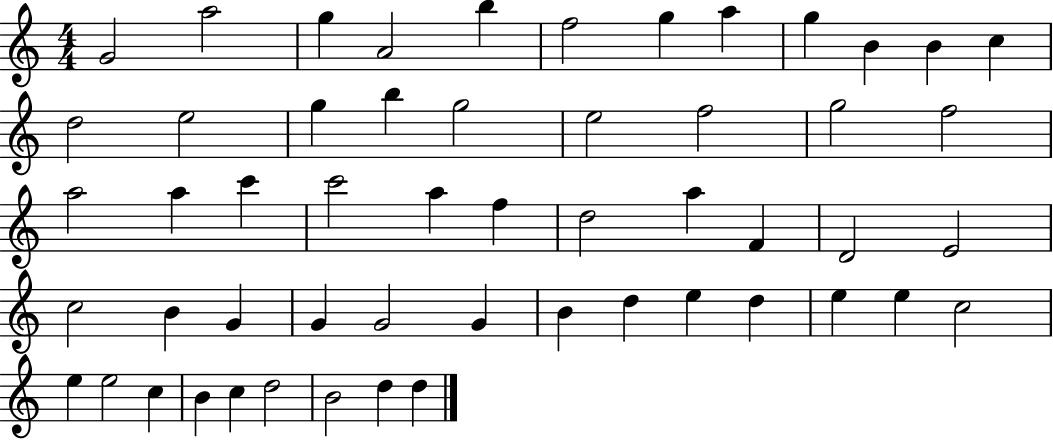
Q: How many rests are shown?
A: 0